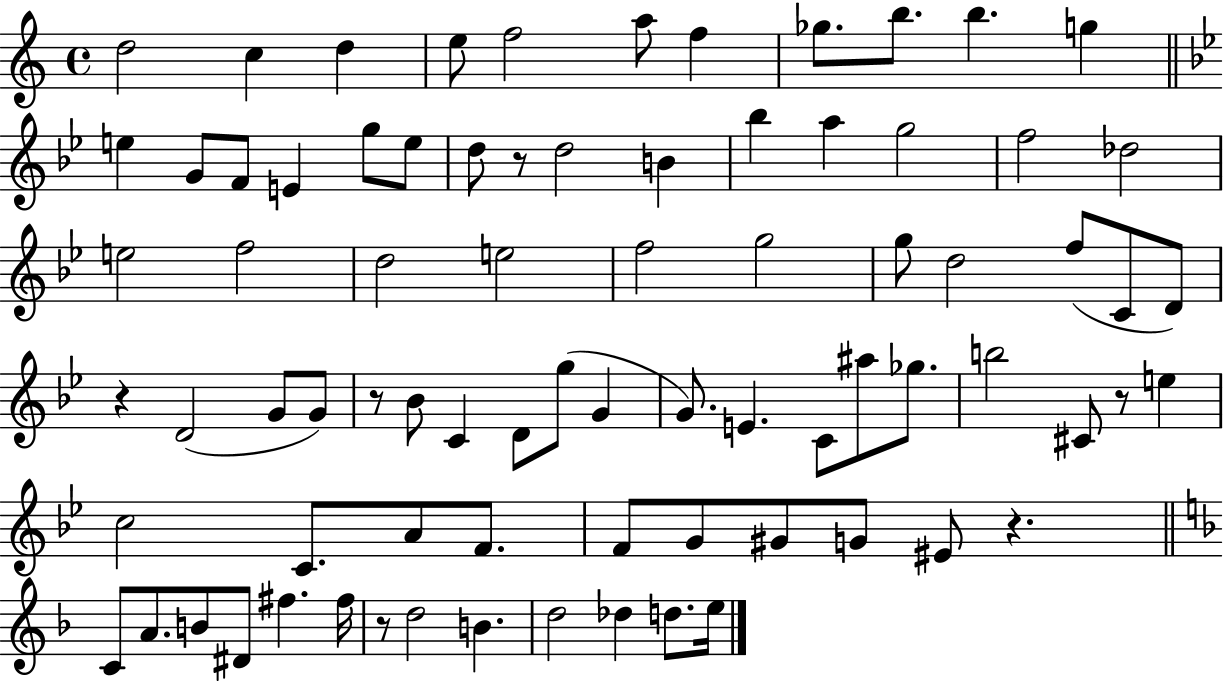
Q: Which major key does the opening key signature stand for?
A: C major